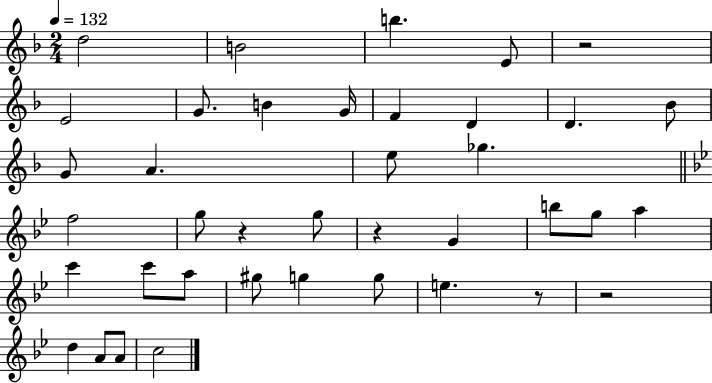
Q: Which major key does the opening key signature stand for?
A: F major